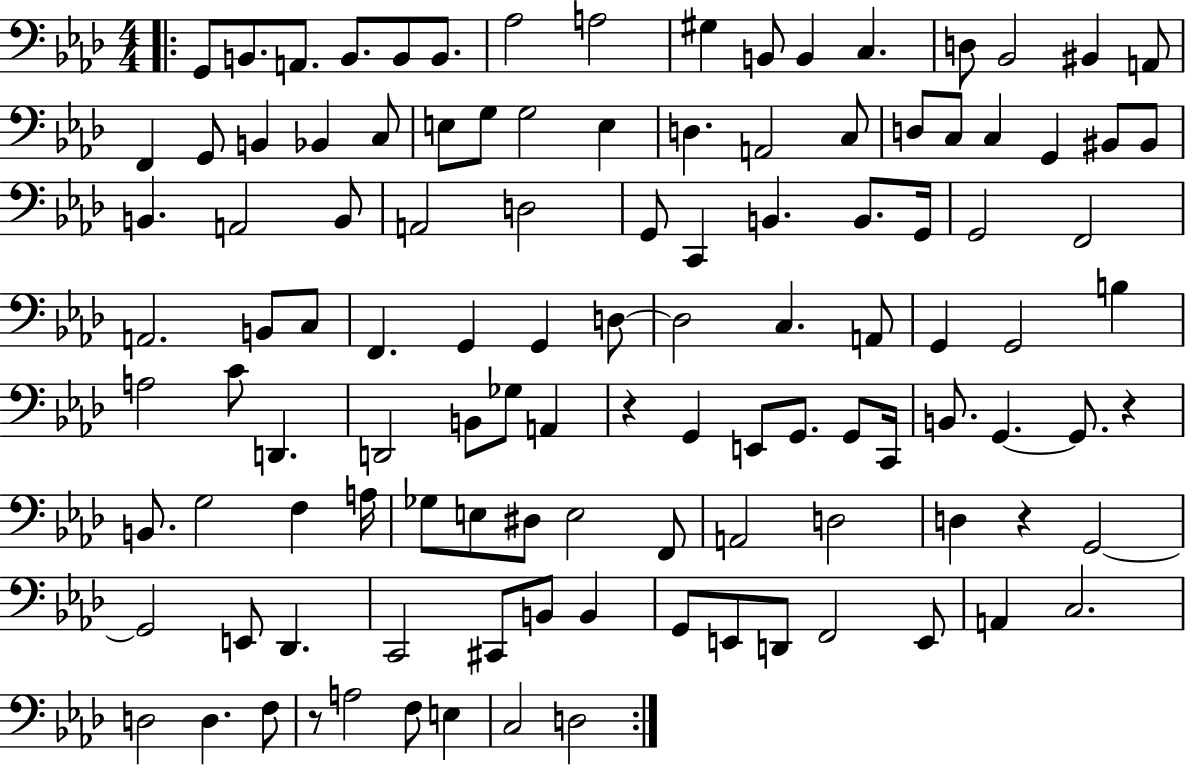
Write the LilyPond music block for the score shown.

{
  \clef bass
  \numericTimeSignature
  \time 4/4
  \key aes \major
  \repeat volta 2 { \bar ".|:" g,8 b,8. a,8. b,8. b,8 b,8. | aes2 a2 | gis4 b,8 b,4 c4. | d8 bes,2 bis,4 a,8 | \break f,4 g,8 b,4 bes,4 c8 | e8 g8 g2 e4 | d4. a,2 c8 | d8 c8 c4 g,4 bis,8 bis,8 | \break b,4. a,2 b,8 | a,2 d2 | g,8 c,4 b,4. b,8. g,16 | g,2 f,2 | \break a,2. b,8 c8 | f,4. g,4 g,4 d8~ | d2 c4. a,8 | g,4 g,2 b4 | \break a2 c'8 d,4. | d,2 b,8 ges8 a,4 | r4 g,4 e,8 g,8. g,8 c,16 | b,8. g,4.~ g,8. r4 | \break b,8. g2 f4 a16 | ges8 e8 dis8 e2 f,8 | a,2 d2 | d4 r4 g,2~ | \break g,2 e,8 des,4. | c,2 cis,8 b,8 b,4 | g,8 e,8 d,8 f,2 e,8 | a,4 c2. | \break d2 d4. f8 | r8 a2 f8 e4 | c2 d2 | }
}